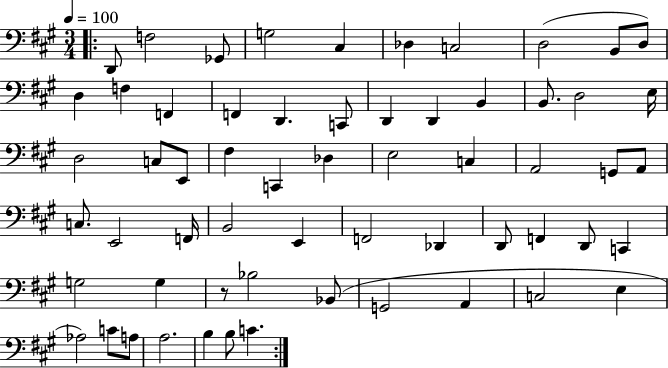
{
  \clef bass
  \numericTimeSignature
  \time 3/4
  \key a \major
  \tempo 4 = 100
  \repeat volta 2 { \bar ".|:" d,8 f2 ges,8 | g2 cis4 | des4 c2 | d2( b,8 d8) | \break d4 f4 f,4 | f,4 d,4. c,8 | d,4 d,4 b,4 | b,8. d2 e16 | \break d2 c8 e,8 | fis4 c,4 des4 | e2 c4 | a,2 g,8 a,8 | \break c8. e,2 f,16 | b,2 e,4 | f,2 des,4 | d,8 f,4 d,8 c,4 | \break g2 g4 | r8 bes2 bes,8( | g,2 a,4 | c2 e4 | \break aes2) c'8 a8 | a2. | b4 b8 c'4. | }
}